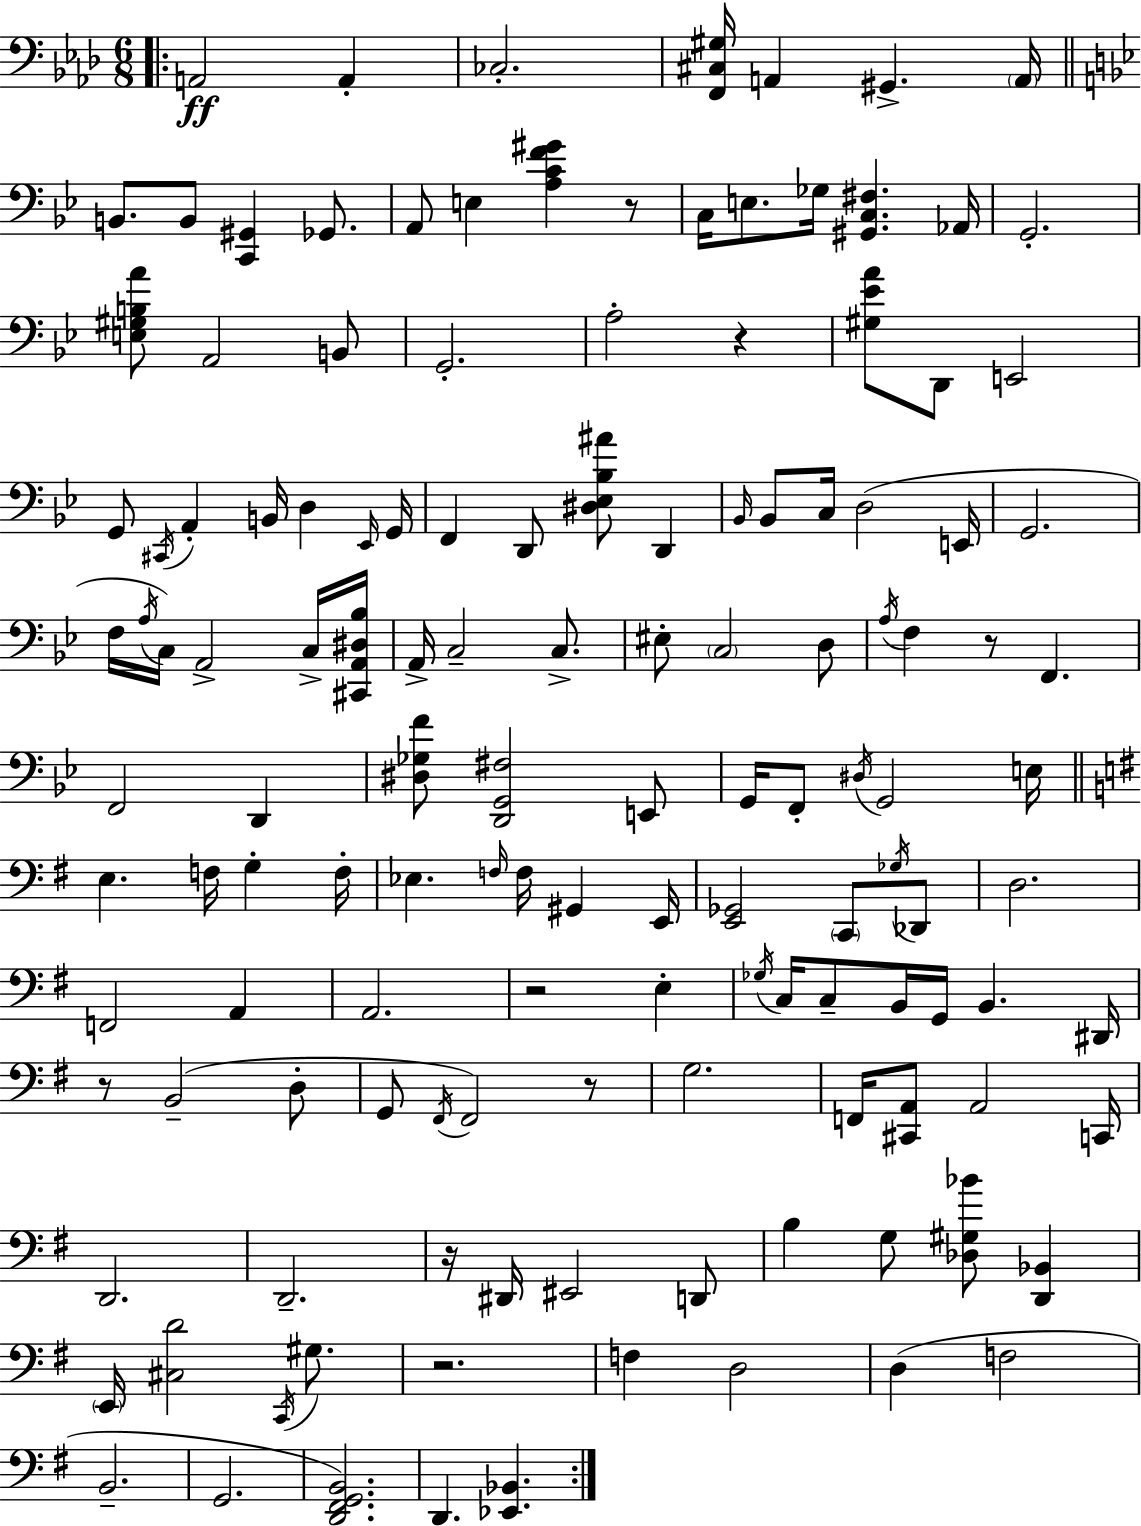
{
  \clef bass
  \numericTimeSignature
  \time 6/8
  \key f \minor
  \repeat volta 2 { \bar ".|:" a,2\ff a,4-. | ces2.-. | <f, cis gis>16 a,4 gis,4.-> \parenthesize a,16 | \bar "||" \break \key g \minor b,8. b,8 <c, gis,>4 ges,8. | a,8 e4 <a c' f' gis'>4 r8 | c16 e8. ges16 <gis, c fis>4. aes,16 | g,2.-. | \break <e gis b a'>8 a,2 b,8 | g,2.-. | a2-. r4 | <gis ees' a'>8 d,8 e,2 | \break g,8 \acciaccatura { cis,16 } a,4-. b,16 d4 \grace { ees,16 } g,16 | f,4 d,8 <dis ees bes ais'>8 d,4 | \grace { bes,16 } bes,8 c16 d2( e,16 | g,2. | \break f16 \acciaccatura { a16 }) c16 a,2-> c16-> <cis, a, dis bes>16 | a,16-> c2-- c8.-> | eis8-. \parenthesize c2 d8 | \acciaccatura { a16 } f4 r8 f,4. | \break f,2 d,4 | <dis ges f'>8 <d, g, fis>2 e,8 | g,16 f,8-. \acciaccatura { dis16 } g,2 e16 | \bar "||" \break \key e \minor e4. f16 g4-. f16-. | ees4. \grace { f16 } f16 gis,4 e,16 | <e, ges,>2 \parenthesize c,8 \acciaccatura { ges16 } des,8 | d2. | \break f,2 a,4 | a,2. | r2 e4-. | \acciaccatura { ges16 } c16 c8-- b,16 g,16 b,4. dis,16 | \break r8 b,2--( d8-. | g,8 \acciaccatura { fis,16 } fis,2) r8 | g2. | f,16 <cis, a,>8 a,2 c,16 | \break d,2. | d,2.-- | r16 dis,16 eis,2 d,8 | b4 g8 <des gis bes'>8 <d, bes,>4 | \break \parenthesize e,16 <cis d'>2 \acciaccatura { c,16 } gis8. | r2. | f4 d2 | d4( f2 | \break b,2.-- | g,2. | <d, fis, g, b,>2.) | d,4. <ees, bes,>4. | \break }
}